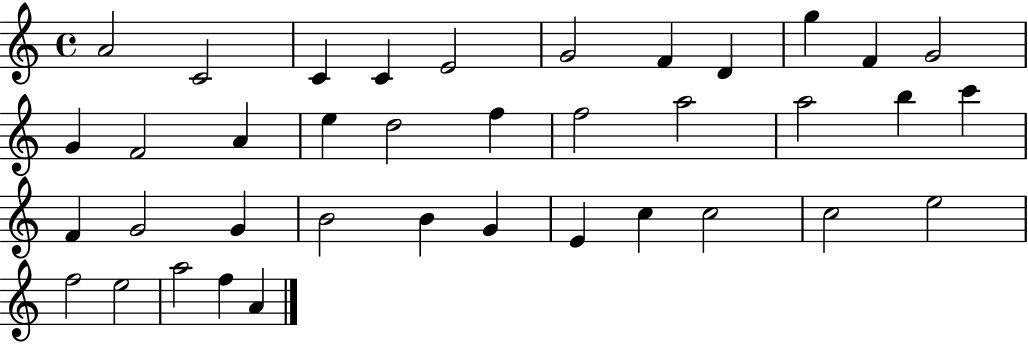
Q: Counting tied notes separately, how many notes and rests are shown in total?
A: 38